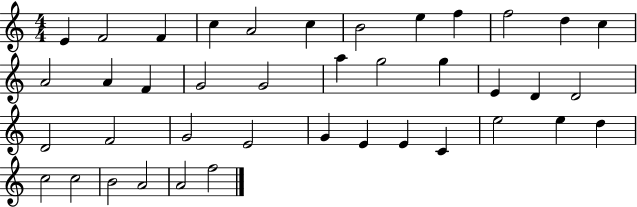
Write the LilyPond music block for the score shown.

{
  \clef treble
  \numericTimeSignature
  \time 4/4
  \key c \major
  e'4 f'2 f'4 | c''4 a'2 c''4 | b'2 e''4 f''4 | f''2 d''4 c''4 | \break a'2 a'4 f'4 | g'2 g'2 | a''4 g''2 g''4 | e'4 d'4 d'2 | \break d'2 f'2 | g'2 e'2 | g'4 e'4 e'4 c'4 | e''2 e''4 d''4 | \break c''2 c''2 | b'2 a'2 | a'2 f''2 | \bar "|."
}